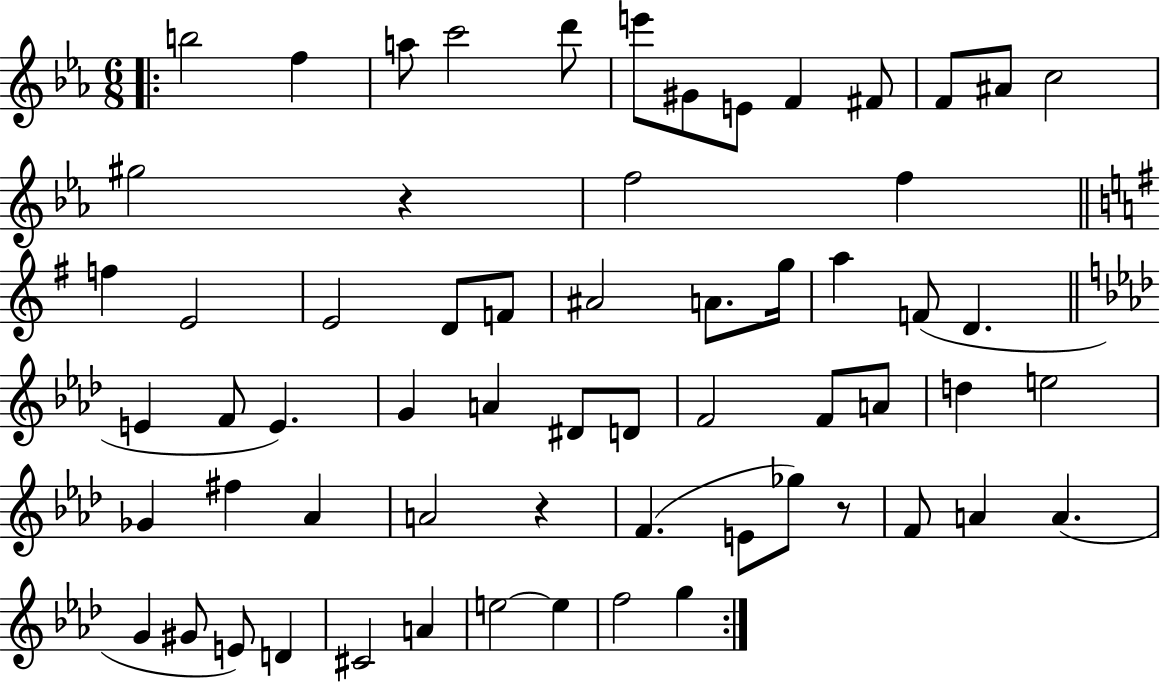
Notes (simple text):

B5/h F5/q A5/e C6/h D6/e E6/e G#4/e E4/e F4/q F#4/e F4/e A#4/e C5/h G#5/h R/q F5/h F5/q F5/q E4/h E4/h D4/e F4/e A#4/h A4/e. G5/s A5/q F4/e D4/q. E4/q F4/e E4/q. G4/q A4/q D#4/e D4/e F4/h F4/e A4/e D5/q E5/h Gb4/q F#5/q Ab4/q A4/h R/q F4/q. E4/e Gb5/e R/e F4/e A4/q A4/q. G4/q G#4/e E4/e D4/q C#4/h A4/q E5/h E5/q F5/h G5/q